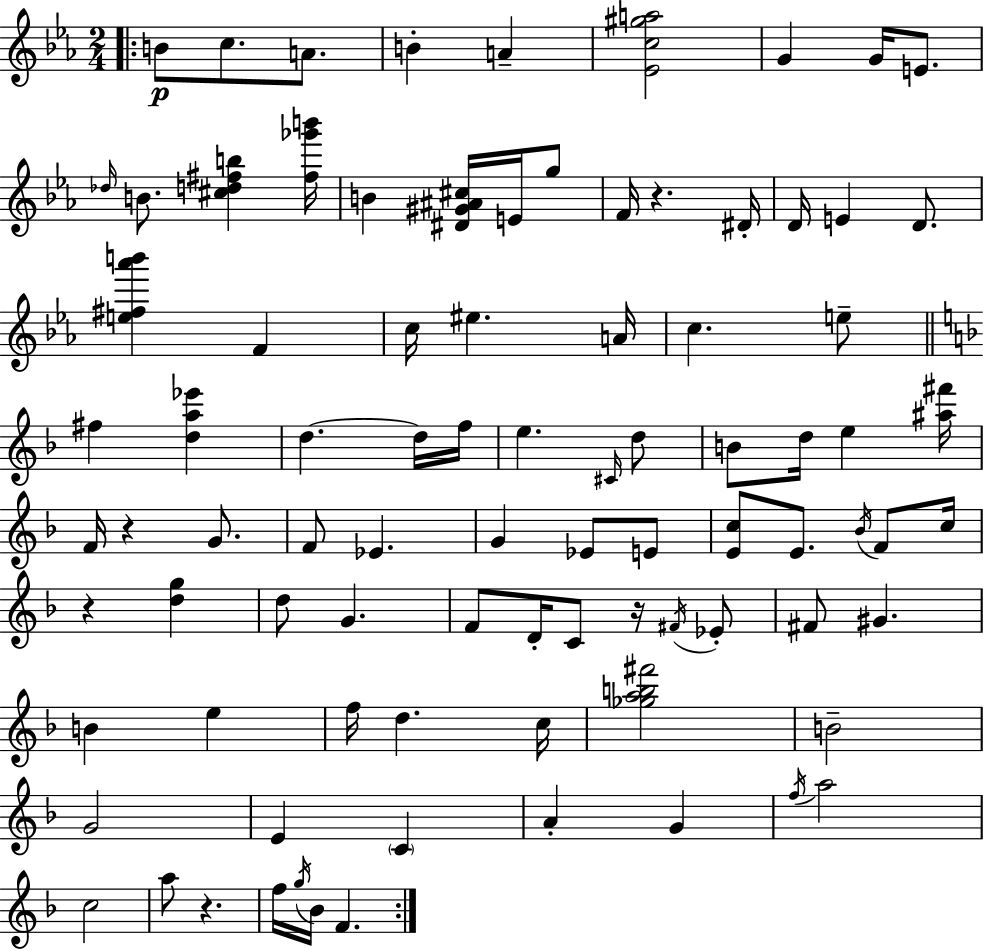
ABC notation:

X:1
T:
M:2/4
L:1/8
K:Eb
|: !p!=B c3/2 =A3/2 | .=B2 !tenuto!=A2 | [Ec^g=a]4 | G2 G/2 =E3/2 |
{_d/2} =B3/2 [^c=d^f=b]2 [^f_g'=b']/2 | =B2 [^D^G^A^c]/2 =E/2 =g | F/2 z3 .^D/2 | D/2 =E2 D3/2 |
[=e^fa'=b']2 =F2 | c/2 ^e3 =A/2 | c3 !tenuto!=e ||
K:F
^f2 [da_e']2 | d3- d/2 f/2 | e3 {^C/2} d | =B d/2 e2 [^a^f']/2 |
F/2 z2 G3/2 | F _E3 | G2 _E =E | [Ec] E3/2 {/B/2} F c/2 |
z2 [dg]2 | d G3 | F .D/2 C z/2 {/^F/2} ._E | ^F ^G3 |
=B2 e2 | f/2 d3 c/2 | [_ga=b^f']4 | !tenuto!=B4 |
G4 | E2 C2 | .A2 G2 | {/f/2} a4 |
c4 | a z3 | f/2 {/g/2} B/2 F3 :|